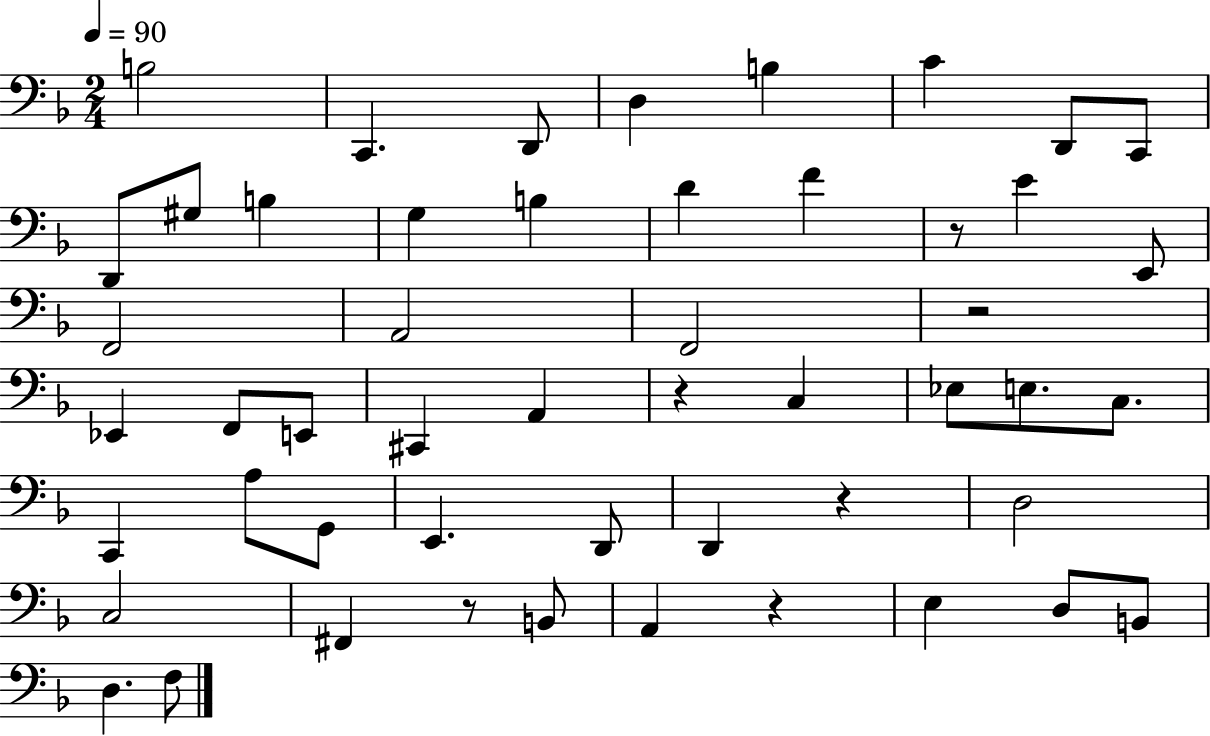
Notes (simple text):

B3/h C2/q. D2/e D3/q B3/q C4/q D2/e C2/e D2/e G#3/e B3/q G3/q B3/q D4/q F4/q R/e E4/q E2/e F2/h A2/h F2/h R/h Eb2/q F2/e E2/e C#2/q A2/q R/q C3/q Eb3/e E3/e. C3/e. C2/q A3/e G2/e E2/q. D2/e D2/q R/q D3/h C3/h F#2/q R/e B2/e A2/q R/q E3/q D3/e B2/e D3/q. F3/e